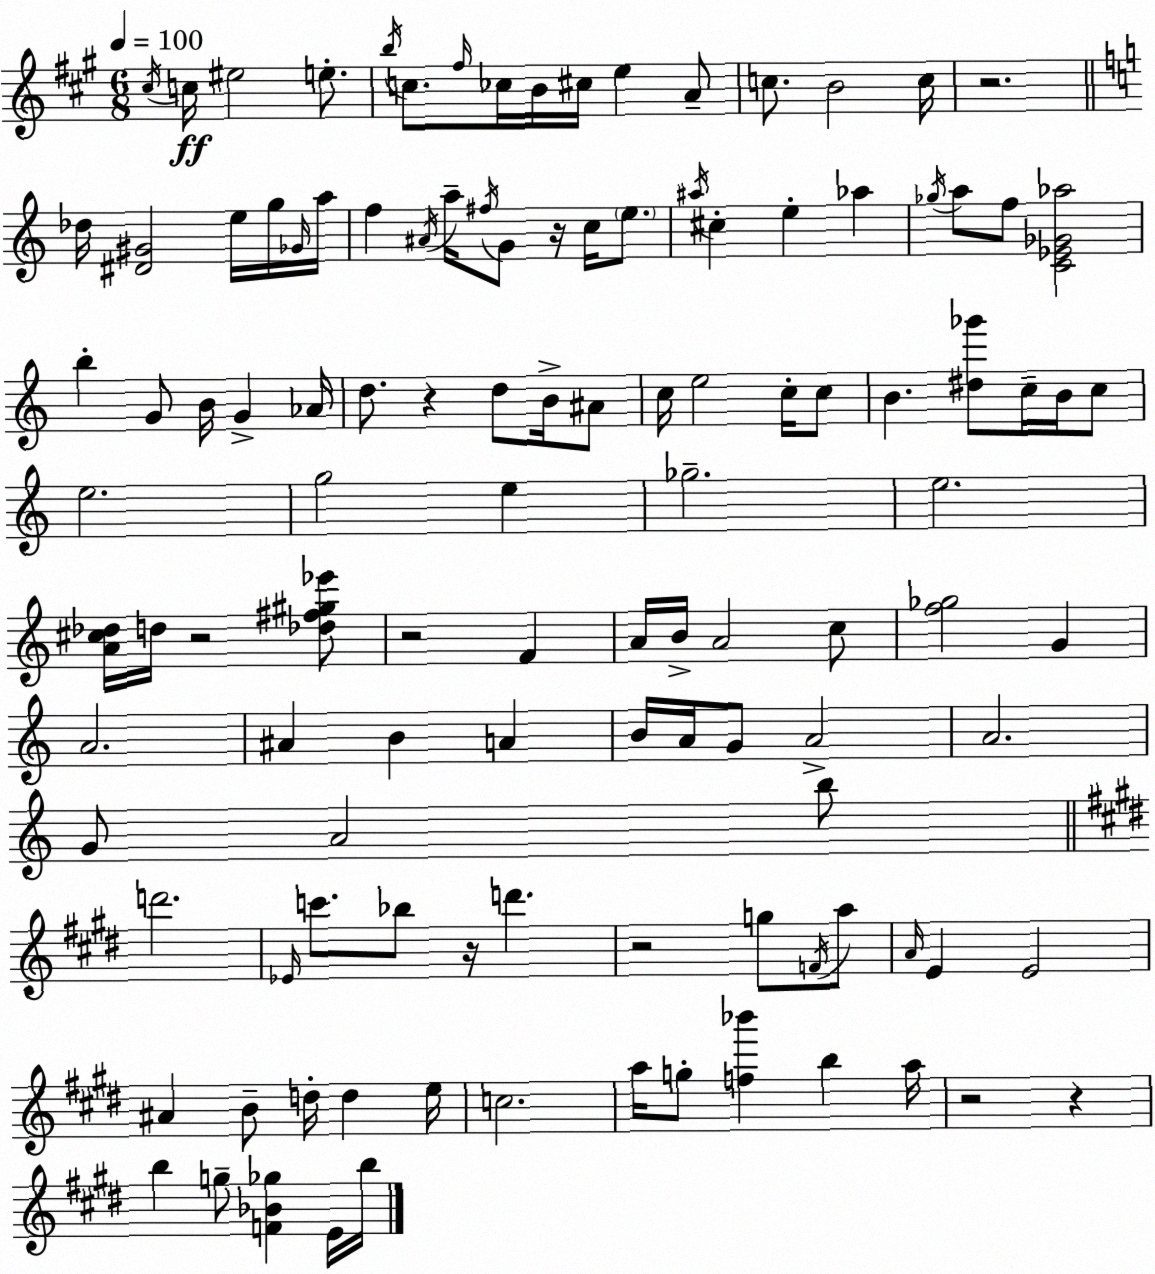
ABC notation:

X:1
T:
M:6/8
L:1/8
Q:1/4=100
K:A
{/c/2} !ff!=c/2 ^e4 .=e3/2 | {/b/2} =c3/2 {f/2} _c/2 B/2 ^c/2 e2 !tenuto!A | =c3/2 B4 =c/2 | z6 ||
K:C
_d/2 [^D^G]4 e/2 =g/2 {_G/2} a/2 | f2 {/^A/2} !tenuto!=a/2 {/^f/2} G z/2 c/2 e3/2 | {/^a/2} .^c2 .e2 _a2 | {/_g/2} a f [C_E_G_a]4 |
.b2 G B/2 !accent!G2 _A/2 | d3/2 z2 d !accent!B/2 ^A | c/2 e4 .c/2 c | B3 [^d_g'] !tenuto!c/2 B/2 c |
e6 | g4 e2 | !tenuto!_g6 | e6 |
[A^c_d]/2 =d/2 z4 [_d^f^g_e'] | z4 F2 | A/2 !accent!B/2 A4 c | [f_g]4 =G2 |
A6 | ^A2 B2 =A2 | B/2 A/2 G !accent!A4 | A6 |
G A4 b ||
K:E
=d'6 | {_E/2} =c'3/2 _b z/2 =d'3 | z4 =g {/=F/2} a | {A/2} E2 E4 |
^A2 !tenuto!B .=d/2 =d2 e/2 | =c6 | a/2 .=g [=f_b']2 =b2 a/2 | z4 z2 |
b2 !tenuto!=g [=F_B_g]2 E/2 =b/2 |]